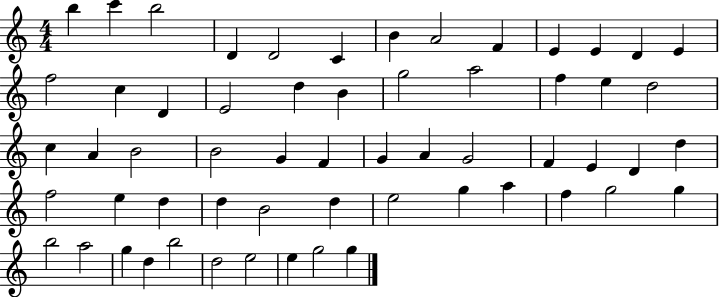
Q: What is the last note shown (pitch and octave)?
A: G5